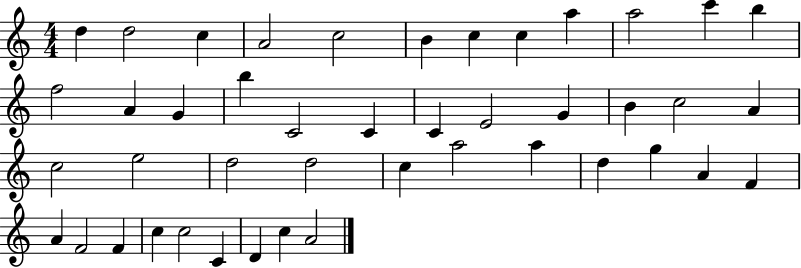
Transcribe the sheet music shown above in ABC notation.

X:1
T:
M:4/4
L:1/8
K:C
d2 d4 c2 | A4 c4 | B2 c2 c2 a2 | a4 c'2 b2 |
f4 A2 G2 | b2 C4 C2 | C2 E4 G2 | B2 c4 A2 |
c4 e4 | d4 d4 | c2 a4 a2 | d2 g2 A2 F2 |
A2 F4 F2 | c2 c4 C2 | D2 c2 A4 |]